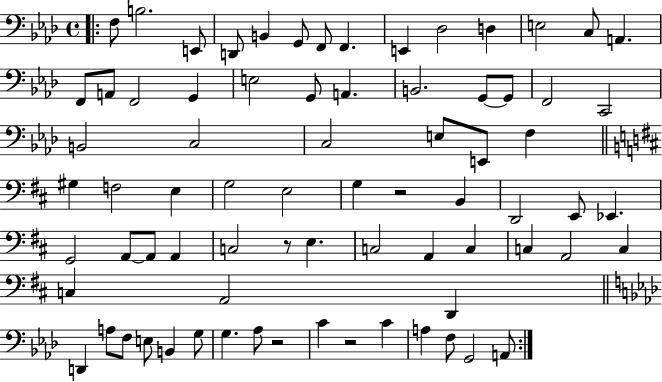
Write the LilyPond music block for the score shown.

{
  \clef bass
  \time 4/4
  \defaultTimeSignature
  \key aes \major
  \repeat volta 2 { \bar ".|:" f8 b2. e,8 | d,8 b,4 g,8 f,8 f,4. | e,4 des2 d4 | e2 c8 a,4. | \break f,8 a,8 f,2 g,4 | e2 g,8 a,4. | b,2. g,8~ g,8 | f,2 c,2 | \break b,2 c2 | c2 e8 e,8 f4 | \bar "||" \break \key b \minor gis4 f2 e4 | g2 e2 | g4 r2 b,4 | d,2 e,8 ees,4. | \break g,2 a,8~ a,8 a,4 | c2 r8 e4. | c2 a,4 c4 | c4 a,2 c4 | \break c4 a,2 d,4 | \bar "||" \break \key aes \major d,4 a8 f8 e8 b,4 g8 | g4. aes8 r2 | c'4 r2 c'4 | a4 f8 g,2 a,8 | \break }
}